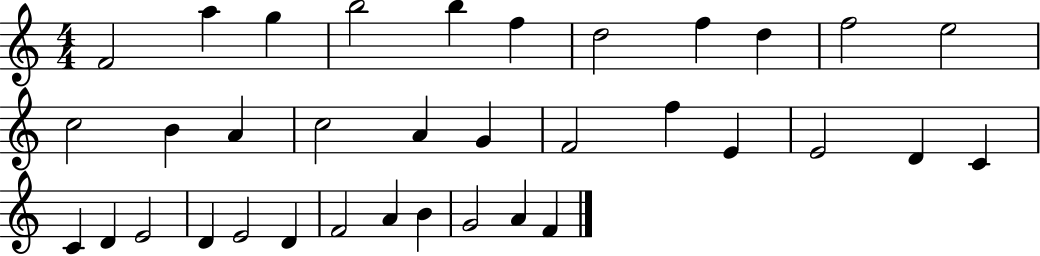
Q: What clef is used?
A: treble